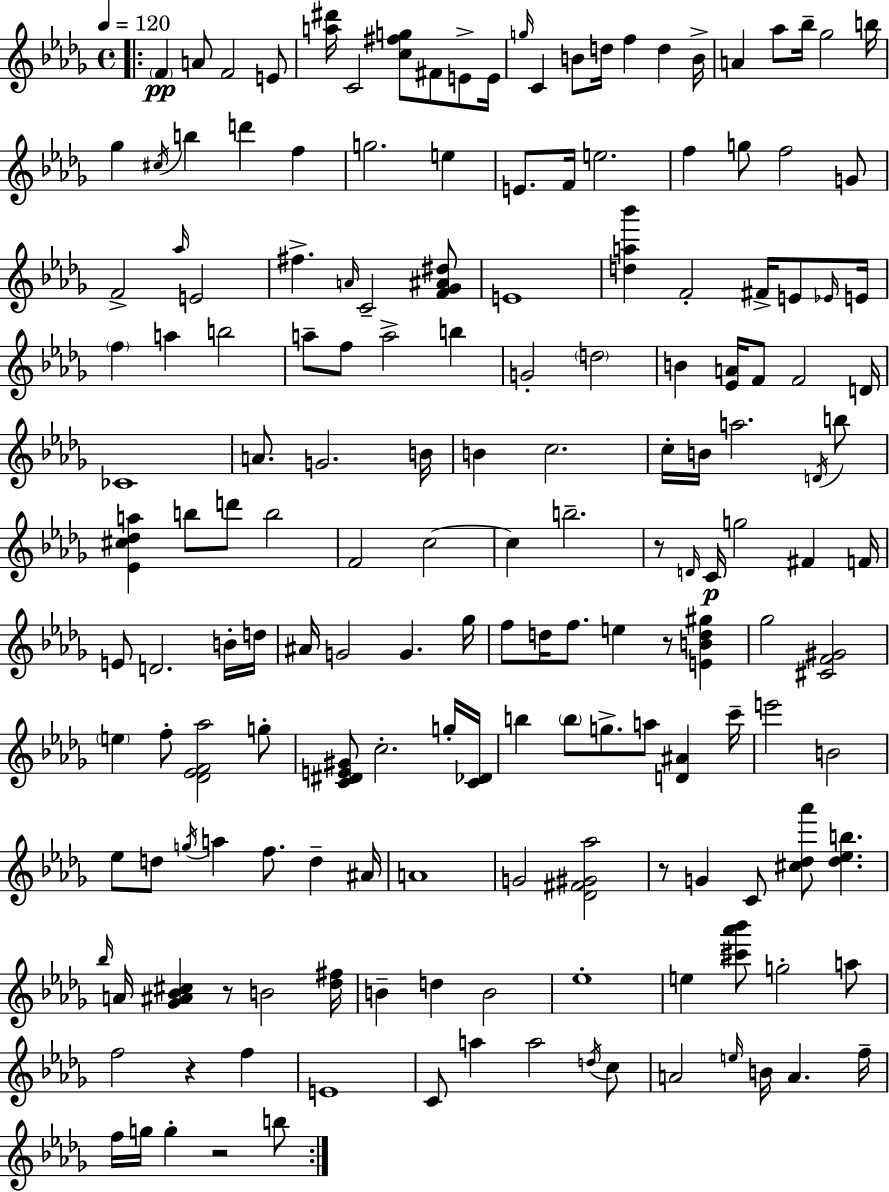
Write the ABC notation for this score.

X:1
T:
M:C
L:1/8
Q:1/4=120
K:Bbm
|: !pp!F2 =A F4 =E | [=a^d']/2 C4 [c^f=g] ^F !accent!=E =E/2 | {=g/2} C2 =B =d/2 f2 =d2 !accent!=B/2 | =A2 _a !tenuto!b/2 g4 =b/2 |
g2 {/^c/2} =b2 =d'2 f2 | =g6 =e2 | =E3/2 F/2 =e6 | f2 =g f4 =G |
!accent!F4 {a/2} =E4 | !accent!^f3 {=A/2} !tenuto!C4 [=FG^A^d] | =E8 | [=d=ab']2 .F4 !accent!^F/2 =E {_E/2} =E/2 |
f2 =a2 =b4 | !tenuto!=a f !accent!=a4 =b2 | .=G4 =d4 | =B2 [E=A]/2 F F4 =D/2 |
_C8 | =A3/2 =G6 =B/2 | =B2 c6 | .c/2 =B/2 =a6 {/=D/2} =b |
[E^cd=a]2 =b =d' =b4 | F4 c4- | c2 !tenuto!=b6 | z {=D/2} !p!C/2 =g4 ^F2 =F/2 |
=E =D6 .=B/2 =d/2 | ^A/2 =G4 =G3 _g/2 | f =d/2 f3/2 =e2 z [=E=B=d^g]2 | g4 [^CF^G]4 |
=e2 .f [D_EFa]4 .=g | [C^D=E^G] .c6 .=g/2 [C_D]/2 | =b2 =b !accent!=g3/2 =a [=D^A]2 !tenuto!c'/2 | =e'4 =B4 |
e =d {/=g/2} =a2 f3/2 !tenuto!=d2 ^A/2 | =A8 | =G4 [D^F^Ga]4 | z =G2 C [^cda'] [de=b]3 |
{b/2} =A/2 [G^AB^c]2 z =B4 [d^f]/2 | !tenuto!=B2 =d2 =B4 | .e8 | =e2 [^c'a'b'] .=g4 =a |
f4 z2 f2 | =E8 | C =a2 =a4 {/=d/2} c | =A4 {=e/2} =B/2 =A3 !tenuto!f/2 |
f/2 =g/2 .=g2 z4 =b :|